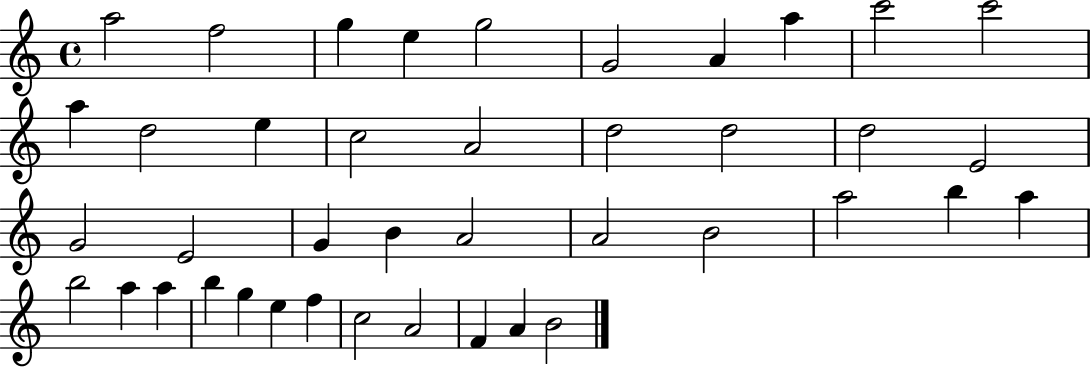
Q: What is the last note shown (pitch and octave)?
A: B4